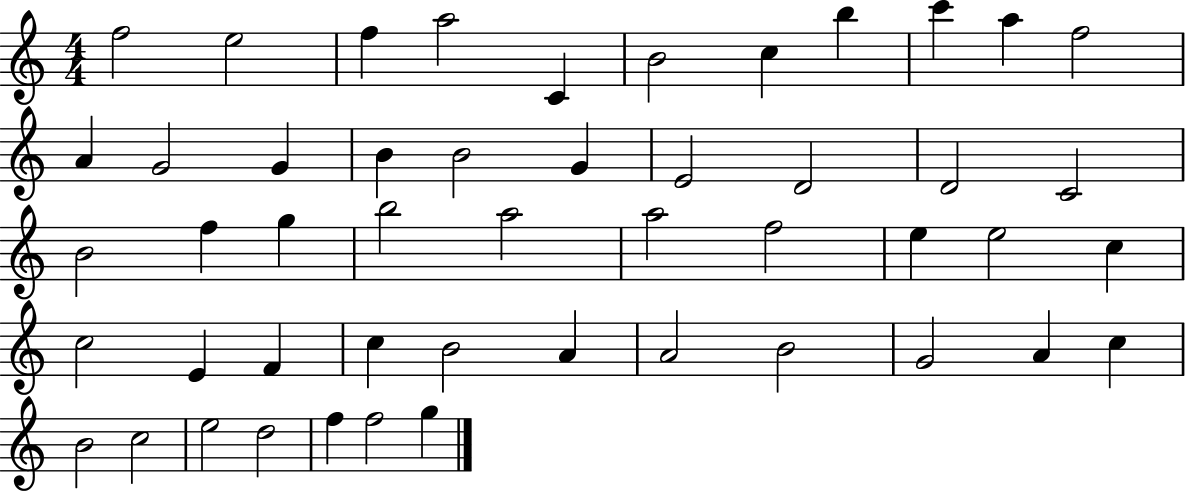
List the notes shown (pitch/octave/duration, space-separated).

F5/h E5/h F5/q A5/h C4/q B4/h C5/q B5/q C6/q A5/q F5/h A4/q G4/h G4/q B4/q B4/h G4/q E4/h D4/h D4/h C4/h B4/h F5/q G5/q B5/h A5/h A5/h F5/h E5/q E5/h C5/q C5/h E4/q F4/q C5/q B4/h A4/q A4/h B4/h G4/h A4/q C5/q B4/h C5/h E5/h D5/h F5/q F5/h G5/q